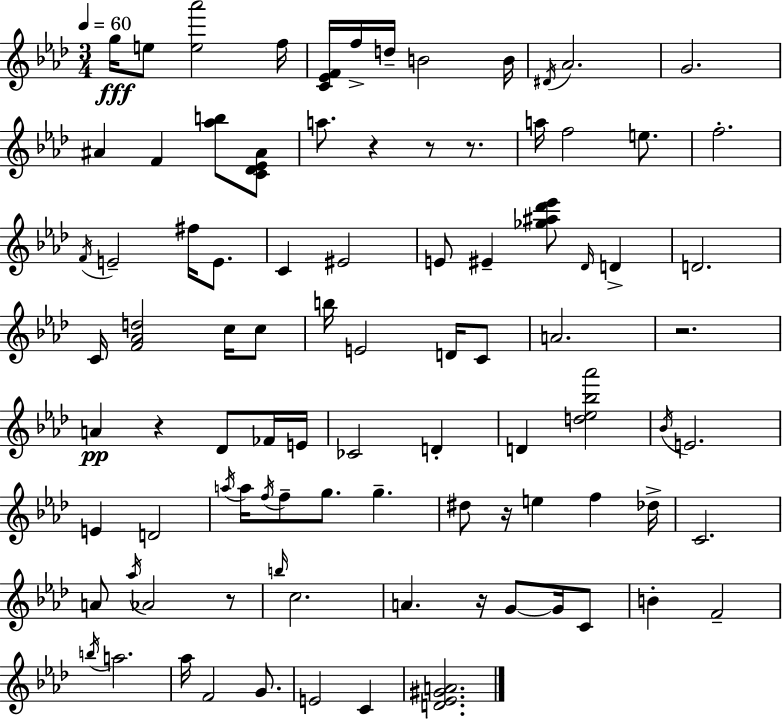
G5/s E5/e [E5,Ab6]/h F5/s [C4,Eb4,F4]/s F5/s D5/s B4/h B4/s {D#4/s} Ab4/h. G4/h. A#4/q F4/q [Ab5,B5]/e [C4,Db4,Eb4,A#4]/e A5/e. R/q R/e R/e. A5/s F5/h E5/e. F5/h. {F4/s} E4/h F#5/s E4/e. C4/q E#4/h E4/e E#4/q [Gb5,A#5,Db6,Eb6]/e {Db4/s} D4/q D4/h. C4/s [F4,Ab4,D5]/h C5/s C5/e B5/s E4/h D4/s C4/e A4/h. R/h. A4/q R/q Db4/e Fb4/s E4/s Cb4/h D4/q D4/q [D5,Eb5,Bb5,Ab6]/h {Bb4/s} E4/h. E4/q D4/h {A5/s} A5/s {F5/s} F5/e G5/e. G5/q. D#5/e R/s E5/q F5/q Db5/s C4/h. A4/e {Ab5/s} Ab4/h R/e {B5/s} C5/h. A4/q. R/s G4/e G4/s C4/e B4/q F4/h {B5/s} A5/h. Ab5/s F4/h G4/e. E4/h C4/q [D4,Eb4,G#4,A4]/h.